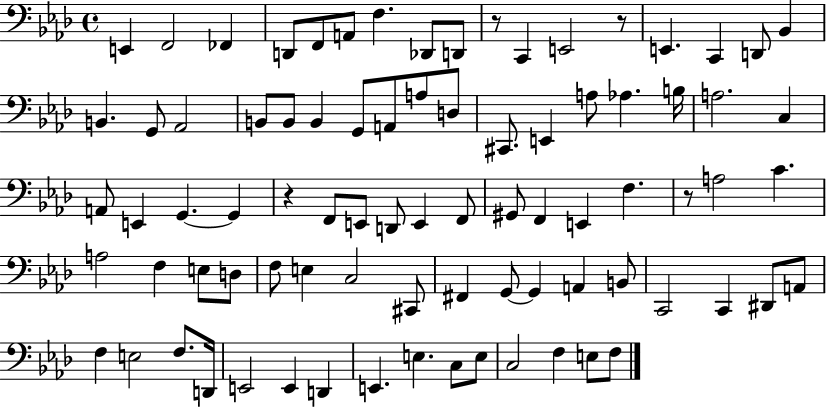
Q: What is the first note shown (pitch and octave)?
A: E2